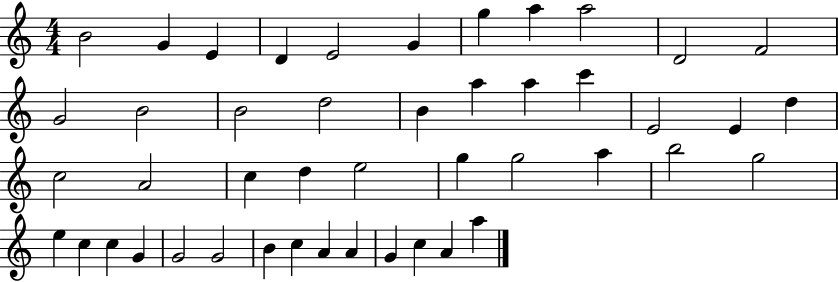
B4/h G4/q E4/q D4/q E4/h G4/q G5/q A5/q A5/h D4/h F4/h G4/h B4/h B4/h D5/h B4/q A5/q A5/q C6/q E4/h E4/q D5/q C5/h A4/h C5/q D5/q E5/h G5/q G5/h A5/q B5/h G5/h E5/q C5/q C5/q G4/q G4/h G4/h B4/q C5/q A4/q A4/q G4/q C5/q A4/q A5/q